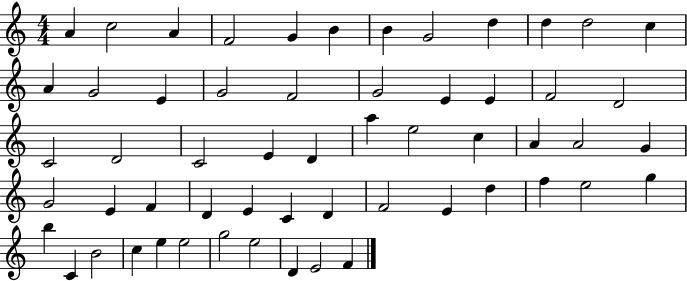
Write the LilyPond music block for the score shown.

{
  \clef treble
  \numericTimeSignature
  \time 4/4
  \key c \major
  a'4 c''2 a'4 | f'2 g'4 b'4 | b'4 g'2 d''4 | d''4 d''2 c''4 | \break a'4 g'2 e'4 | g'2 f'2 | g'2 e'4 e'4 | f'2 d'2 | \break c'2 d'2 | c'2 e'4 d'4 | a''4 e''2 c''4 | a'4 a'2 g'4 | \break g'2 e'4 f'4 | d'4 e'4 c'4 d'4 | f'2 e'4 d''4 | f''4 e''2 g''4 | \break b''4 c'4 b'2 | c''4 e''4 e''2 | g''2 e''2 | d'4 e'2 f'4 | \break \bar "|."
}